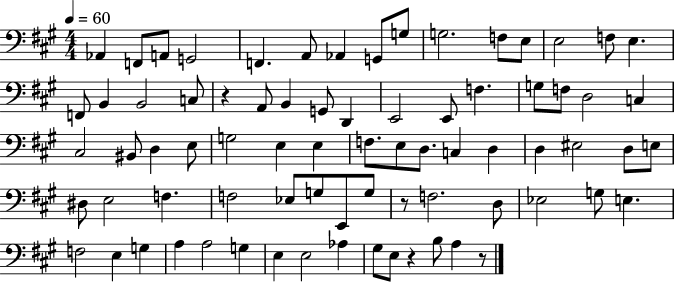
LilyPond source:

{
  \clef bass
  \numericTimeSignature
  \time 4/4
  \key a \major
  \tempo 4 = 60
  aes,4 f,8 a,8 g,2 | f,4. a,8 aes,4 g,8 g8 | g2. f8 e8 | e2 f8 e4. | \break f,8 b,4 b,2 c8 | r4 a,8 b,4 g,8 d,4 | e,2 e,8 f4. | g8 f8 d2 c4 | \break cis2 bis,8 d4 e8 | g2 e4 e4 | f8. e8 d8. c4 d4 | d4 eis2 d8 e8 | \break dis8 e2 f4. | f2 ees8 g8 e,8 g8 | r8 f2. d8 | ees2 g8 e4. | \break f2 e4 g4 | a4 a2 g4 | e4 e2 aes4 | gis8 e8 r4 b8 a4 r8 | \break \bar "|."
}